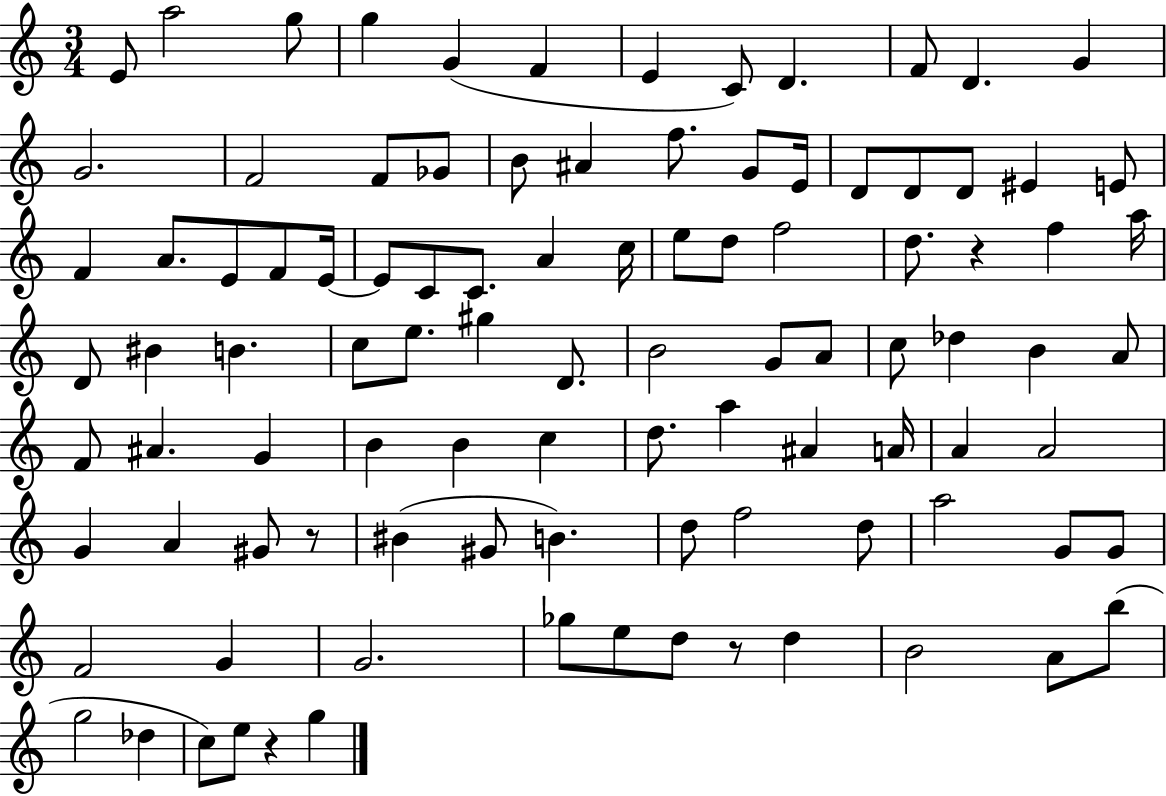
X:1
T:
M:3/4
L:1/8
K:C
E a4 g | g2 (G2 F2 | E2 C) D3 | F D3 G2 |
G6 | F4 F _G | B ^A2 f3/2 G E/2 | D D D ^E2 =E |
F2 A3/2 E F E/2- | E C C3/2 A2 c/2 | e d f4 | d3/2 z2 f2 a/2 |
D ^B2 =B3 | c e3/2 ^g2 D3/2 | B4 G A | c _d2 B2 A |
F ^A3 G2 | B2 B2 c2 | d3/2 a2 ^A2 =A/2 | A2 A4 |
G2 A2 ^G z | (^B2 ^G =B3) | d f4 d | a4 G G |
F4 G2 | G6 | _g e d z d2 | B4 A (b |
g4 _d2 | c) e z2 g2 |]